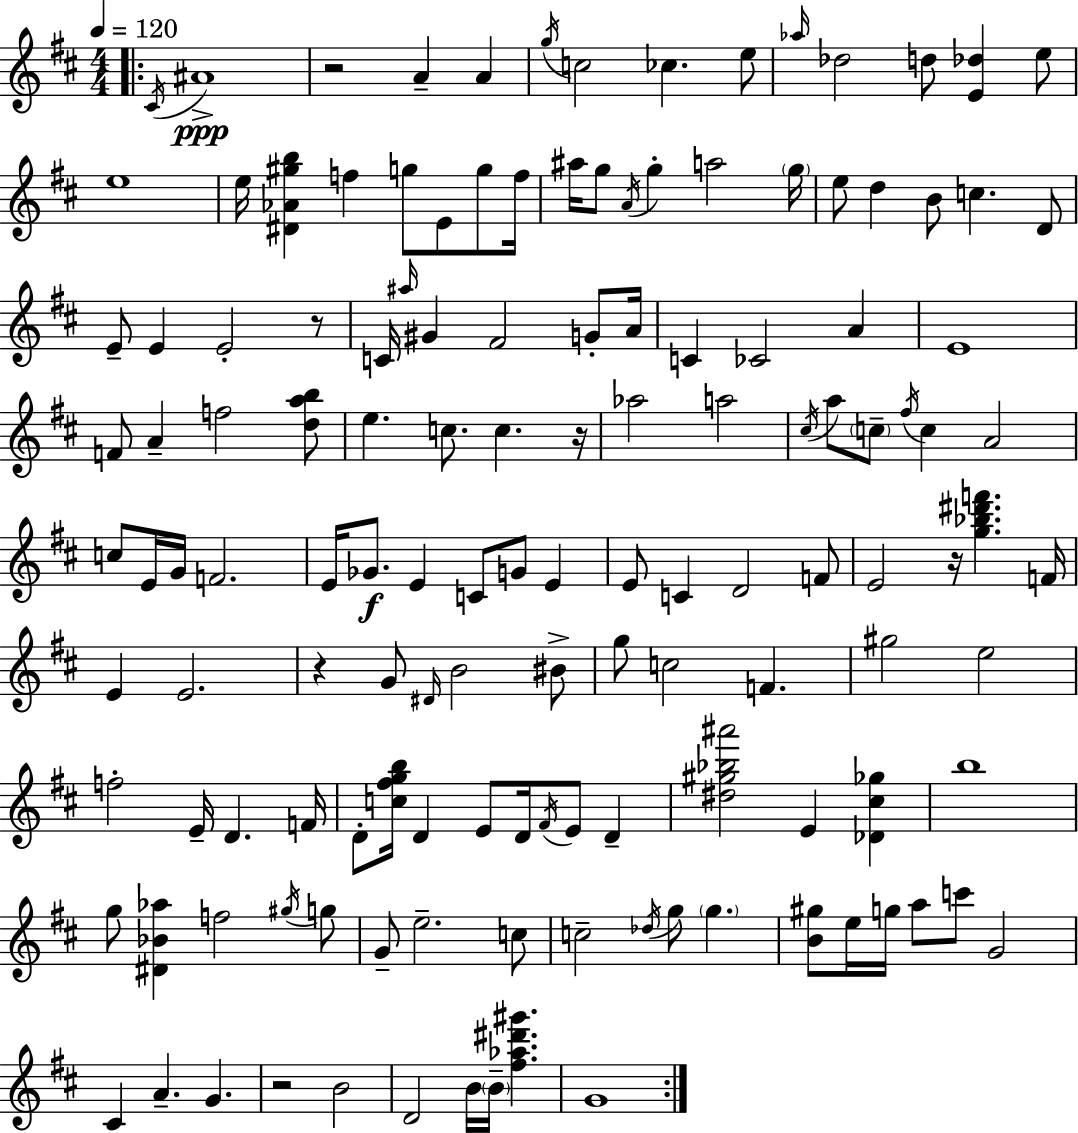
{C#4/s} A#4/w R/h A4/q A4/q {G5/s} C5/h Cb5/q. E5/e {Ab5/s} Db5/h D5/e [E4,Db5]/q E5/e E5/w E5/s [D#4,Ab4,G#5,B5]/q F5/q G5/e E4/e G5/e F5/s A#5/s G5/e {A4/s} G5/q A5/h G5/s E5/e D5/q B4/e C5/q. D4/e E4/e E4/q E4/h R/e C4/s {A#5/s} G#4/q F#4/h G4/e A4/s C4/q Cb4/h A4/q E4/w F4/e A4/q F5/h [D5,A5,B5]/e E5/q. C5/e. C5/q. R/s Ab5/h A5/h {C#5/s} A5/e C5/e {F#5/s} C5/q A4/h C5/e E4/s G4/s F4/h. E4/s Gb4/e. E4/q C4/e G4/e E4/q E4/e C4/q D4/h F4/e E4/h R/s [G5,Bb5,D#6,F6]/q. F4/s E4/q E4/h. R/q G4/e {D#4/s} B4/h B#4/e G5/e C5/h F4/q. G#5/h E5/h F5/h E4/s D4/q. F4/s D4/e [C5,F#5,G5,B5]/s D4/q E4/e D4/s {F#4/s} E4/e D4/q [D#5,G#5,Bb5,A#6]/h E4/q [Db4,C#5,Gb5]/q B5/w G5/e [D#4,Bb4,Ab5]/q F5/h {G#5/s} G5/e G4/e E5/h. C5/e C5/h {Db5/s} G5/e G5/q. [B4,G#5]/e E5/s G5/s A5/e C6/e G4/h C#4/q A4/q. G4/q. R/h B4/h D4/h B4/s B4/s [F#5,Ab5,D#6,G#6]/q. G4/w